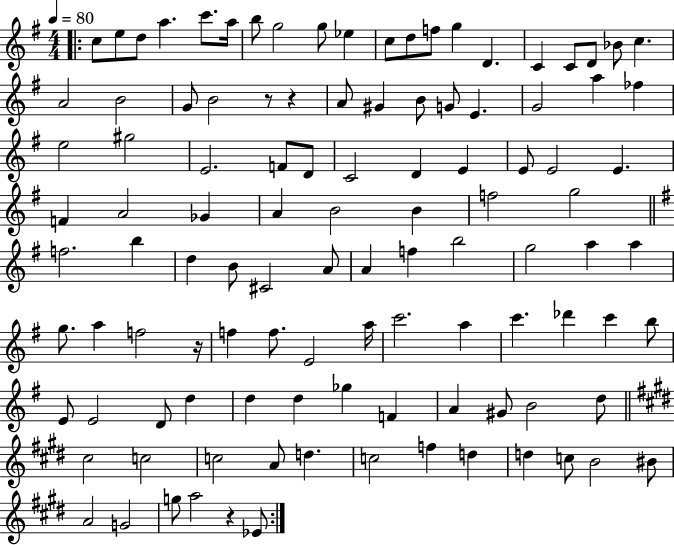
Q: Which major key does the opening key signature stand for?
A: G major